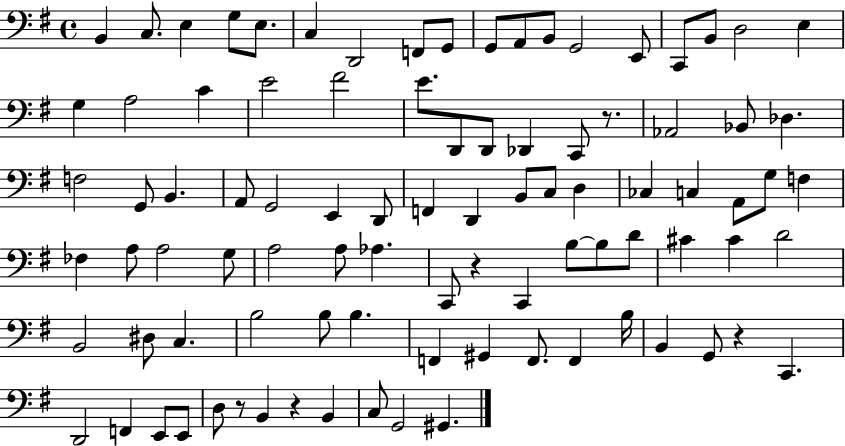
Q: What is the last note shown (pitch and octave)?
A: G#2